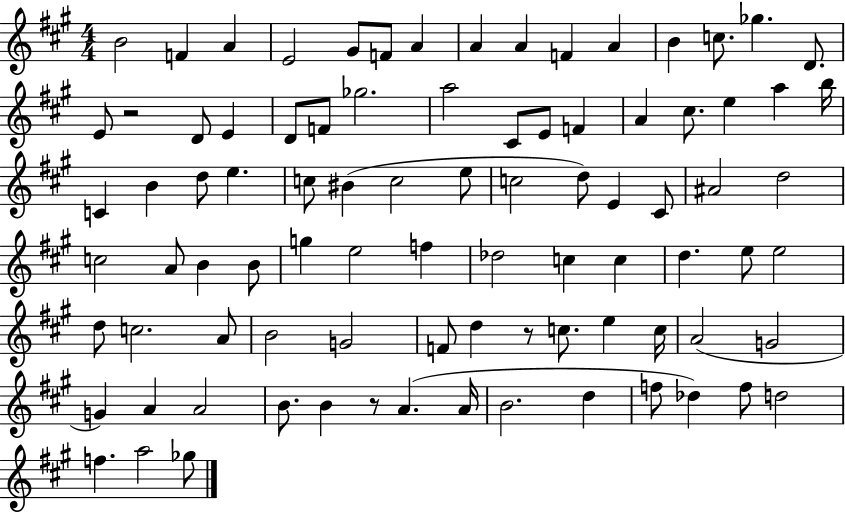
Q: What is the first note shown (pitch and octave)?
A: B4